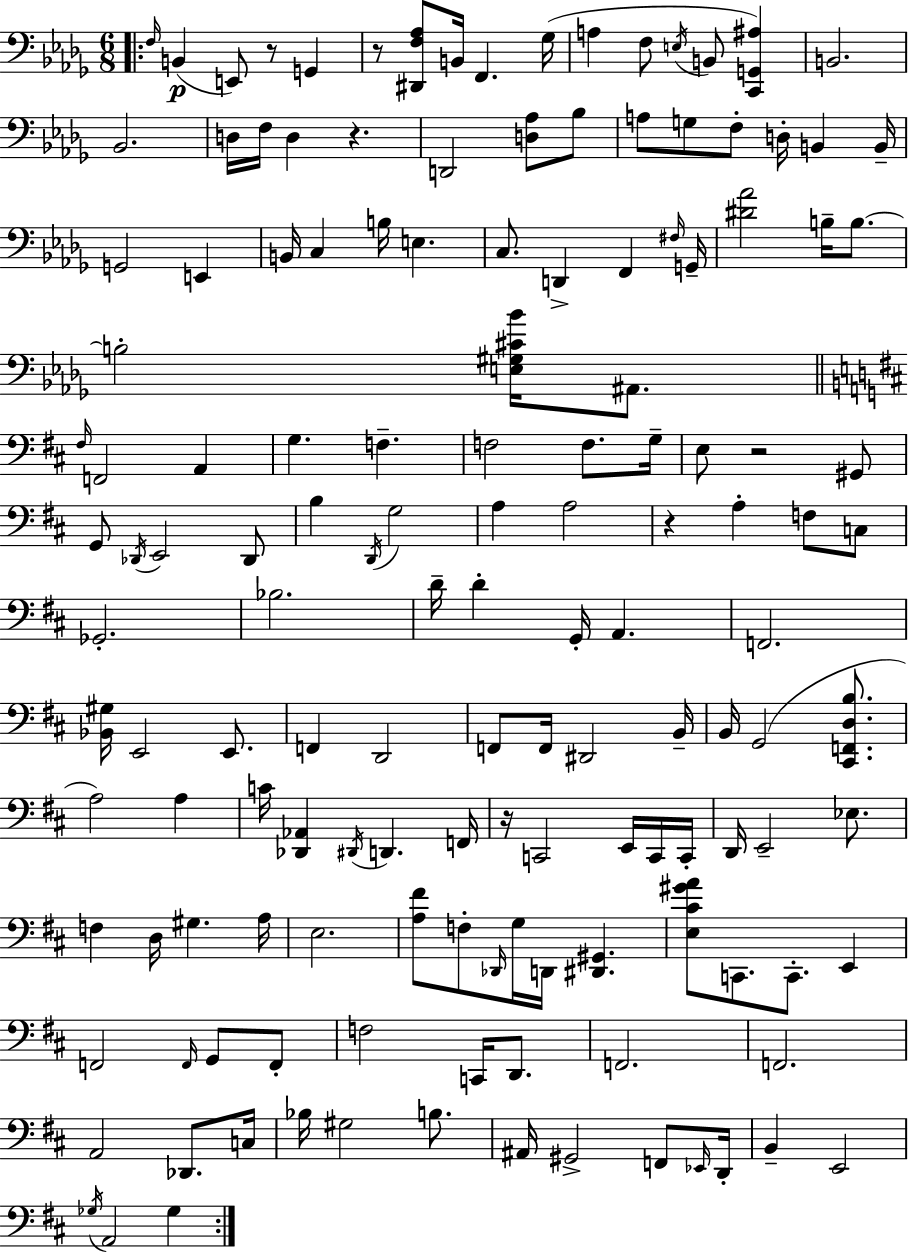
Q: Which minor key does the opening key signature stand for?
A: Bb minor